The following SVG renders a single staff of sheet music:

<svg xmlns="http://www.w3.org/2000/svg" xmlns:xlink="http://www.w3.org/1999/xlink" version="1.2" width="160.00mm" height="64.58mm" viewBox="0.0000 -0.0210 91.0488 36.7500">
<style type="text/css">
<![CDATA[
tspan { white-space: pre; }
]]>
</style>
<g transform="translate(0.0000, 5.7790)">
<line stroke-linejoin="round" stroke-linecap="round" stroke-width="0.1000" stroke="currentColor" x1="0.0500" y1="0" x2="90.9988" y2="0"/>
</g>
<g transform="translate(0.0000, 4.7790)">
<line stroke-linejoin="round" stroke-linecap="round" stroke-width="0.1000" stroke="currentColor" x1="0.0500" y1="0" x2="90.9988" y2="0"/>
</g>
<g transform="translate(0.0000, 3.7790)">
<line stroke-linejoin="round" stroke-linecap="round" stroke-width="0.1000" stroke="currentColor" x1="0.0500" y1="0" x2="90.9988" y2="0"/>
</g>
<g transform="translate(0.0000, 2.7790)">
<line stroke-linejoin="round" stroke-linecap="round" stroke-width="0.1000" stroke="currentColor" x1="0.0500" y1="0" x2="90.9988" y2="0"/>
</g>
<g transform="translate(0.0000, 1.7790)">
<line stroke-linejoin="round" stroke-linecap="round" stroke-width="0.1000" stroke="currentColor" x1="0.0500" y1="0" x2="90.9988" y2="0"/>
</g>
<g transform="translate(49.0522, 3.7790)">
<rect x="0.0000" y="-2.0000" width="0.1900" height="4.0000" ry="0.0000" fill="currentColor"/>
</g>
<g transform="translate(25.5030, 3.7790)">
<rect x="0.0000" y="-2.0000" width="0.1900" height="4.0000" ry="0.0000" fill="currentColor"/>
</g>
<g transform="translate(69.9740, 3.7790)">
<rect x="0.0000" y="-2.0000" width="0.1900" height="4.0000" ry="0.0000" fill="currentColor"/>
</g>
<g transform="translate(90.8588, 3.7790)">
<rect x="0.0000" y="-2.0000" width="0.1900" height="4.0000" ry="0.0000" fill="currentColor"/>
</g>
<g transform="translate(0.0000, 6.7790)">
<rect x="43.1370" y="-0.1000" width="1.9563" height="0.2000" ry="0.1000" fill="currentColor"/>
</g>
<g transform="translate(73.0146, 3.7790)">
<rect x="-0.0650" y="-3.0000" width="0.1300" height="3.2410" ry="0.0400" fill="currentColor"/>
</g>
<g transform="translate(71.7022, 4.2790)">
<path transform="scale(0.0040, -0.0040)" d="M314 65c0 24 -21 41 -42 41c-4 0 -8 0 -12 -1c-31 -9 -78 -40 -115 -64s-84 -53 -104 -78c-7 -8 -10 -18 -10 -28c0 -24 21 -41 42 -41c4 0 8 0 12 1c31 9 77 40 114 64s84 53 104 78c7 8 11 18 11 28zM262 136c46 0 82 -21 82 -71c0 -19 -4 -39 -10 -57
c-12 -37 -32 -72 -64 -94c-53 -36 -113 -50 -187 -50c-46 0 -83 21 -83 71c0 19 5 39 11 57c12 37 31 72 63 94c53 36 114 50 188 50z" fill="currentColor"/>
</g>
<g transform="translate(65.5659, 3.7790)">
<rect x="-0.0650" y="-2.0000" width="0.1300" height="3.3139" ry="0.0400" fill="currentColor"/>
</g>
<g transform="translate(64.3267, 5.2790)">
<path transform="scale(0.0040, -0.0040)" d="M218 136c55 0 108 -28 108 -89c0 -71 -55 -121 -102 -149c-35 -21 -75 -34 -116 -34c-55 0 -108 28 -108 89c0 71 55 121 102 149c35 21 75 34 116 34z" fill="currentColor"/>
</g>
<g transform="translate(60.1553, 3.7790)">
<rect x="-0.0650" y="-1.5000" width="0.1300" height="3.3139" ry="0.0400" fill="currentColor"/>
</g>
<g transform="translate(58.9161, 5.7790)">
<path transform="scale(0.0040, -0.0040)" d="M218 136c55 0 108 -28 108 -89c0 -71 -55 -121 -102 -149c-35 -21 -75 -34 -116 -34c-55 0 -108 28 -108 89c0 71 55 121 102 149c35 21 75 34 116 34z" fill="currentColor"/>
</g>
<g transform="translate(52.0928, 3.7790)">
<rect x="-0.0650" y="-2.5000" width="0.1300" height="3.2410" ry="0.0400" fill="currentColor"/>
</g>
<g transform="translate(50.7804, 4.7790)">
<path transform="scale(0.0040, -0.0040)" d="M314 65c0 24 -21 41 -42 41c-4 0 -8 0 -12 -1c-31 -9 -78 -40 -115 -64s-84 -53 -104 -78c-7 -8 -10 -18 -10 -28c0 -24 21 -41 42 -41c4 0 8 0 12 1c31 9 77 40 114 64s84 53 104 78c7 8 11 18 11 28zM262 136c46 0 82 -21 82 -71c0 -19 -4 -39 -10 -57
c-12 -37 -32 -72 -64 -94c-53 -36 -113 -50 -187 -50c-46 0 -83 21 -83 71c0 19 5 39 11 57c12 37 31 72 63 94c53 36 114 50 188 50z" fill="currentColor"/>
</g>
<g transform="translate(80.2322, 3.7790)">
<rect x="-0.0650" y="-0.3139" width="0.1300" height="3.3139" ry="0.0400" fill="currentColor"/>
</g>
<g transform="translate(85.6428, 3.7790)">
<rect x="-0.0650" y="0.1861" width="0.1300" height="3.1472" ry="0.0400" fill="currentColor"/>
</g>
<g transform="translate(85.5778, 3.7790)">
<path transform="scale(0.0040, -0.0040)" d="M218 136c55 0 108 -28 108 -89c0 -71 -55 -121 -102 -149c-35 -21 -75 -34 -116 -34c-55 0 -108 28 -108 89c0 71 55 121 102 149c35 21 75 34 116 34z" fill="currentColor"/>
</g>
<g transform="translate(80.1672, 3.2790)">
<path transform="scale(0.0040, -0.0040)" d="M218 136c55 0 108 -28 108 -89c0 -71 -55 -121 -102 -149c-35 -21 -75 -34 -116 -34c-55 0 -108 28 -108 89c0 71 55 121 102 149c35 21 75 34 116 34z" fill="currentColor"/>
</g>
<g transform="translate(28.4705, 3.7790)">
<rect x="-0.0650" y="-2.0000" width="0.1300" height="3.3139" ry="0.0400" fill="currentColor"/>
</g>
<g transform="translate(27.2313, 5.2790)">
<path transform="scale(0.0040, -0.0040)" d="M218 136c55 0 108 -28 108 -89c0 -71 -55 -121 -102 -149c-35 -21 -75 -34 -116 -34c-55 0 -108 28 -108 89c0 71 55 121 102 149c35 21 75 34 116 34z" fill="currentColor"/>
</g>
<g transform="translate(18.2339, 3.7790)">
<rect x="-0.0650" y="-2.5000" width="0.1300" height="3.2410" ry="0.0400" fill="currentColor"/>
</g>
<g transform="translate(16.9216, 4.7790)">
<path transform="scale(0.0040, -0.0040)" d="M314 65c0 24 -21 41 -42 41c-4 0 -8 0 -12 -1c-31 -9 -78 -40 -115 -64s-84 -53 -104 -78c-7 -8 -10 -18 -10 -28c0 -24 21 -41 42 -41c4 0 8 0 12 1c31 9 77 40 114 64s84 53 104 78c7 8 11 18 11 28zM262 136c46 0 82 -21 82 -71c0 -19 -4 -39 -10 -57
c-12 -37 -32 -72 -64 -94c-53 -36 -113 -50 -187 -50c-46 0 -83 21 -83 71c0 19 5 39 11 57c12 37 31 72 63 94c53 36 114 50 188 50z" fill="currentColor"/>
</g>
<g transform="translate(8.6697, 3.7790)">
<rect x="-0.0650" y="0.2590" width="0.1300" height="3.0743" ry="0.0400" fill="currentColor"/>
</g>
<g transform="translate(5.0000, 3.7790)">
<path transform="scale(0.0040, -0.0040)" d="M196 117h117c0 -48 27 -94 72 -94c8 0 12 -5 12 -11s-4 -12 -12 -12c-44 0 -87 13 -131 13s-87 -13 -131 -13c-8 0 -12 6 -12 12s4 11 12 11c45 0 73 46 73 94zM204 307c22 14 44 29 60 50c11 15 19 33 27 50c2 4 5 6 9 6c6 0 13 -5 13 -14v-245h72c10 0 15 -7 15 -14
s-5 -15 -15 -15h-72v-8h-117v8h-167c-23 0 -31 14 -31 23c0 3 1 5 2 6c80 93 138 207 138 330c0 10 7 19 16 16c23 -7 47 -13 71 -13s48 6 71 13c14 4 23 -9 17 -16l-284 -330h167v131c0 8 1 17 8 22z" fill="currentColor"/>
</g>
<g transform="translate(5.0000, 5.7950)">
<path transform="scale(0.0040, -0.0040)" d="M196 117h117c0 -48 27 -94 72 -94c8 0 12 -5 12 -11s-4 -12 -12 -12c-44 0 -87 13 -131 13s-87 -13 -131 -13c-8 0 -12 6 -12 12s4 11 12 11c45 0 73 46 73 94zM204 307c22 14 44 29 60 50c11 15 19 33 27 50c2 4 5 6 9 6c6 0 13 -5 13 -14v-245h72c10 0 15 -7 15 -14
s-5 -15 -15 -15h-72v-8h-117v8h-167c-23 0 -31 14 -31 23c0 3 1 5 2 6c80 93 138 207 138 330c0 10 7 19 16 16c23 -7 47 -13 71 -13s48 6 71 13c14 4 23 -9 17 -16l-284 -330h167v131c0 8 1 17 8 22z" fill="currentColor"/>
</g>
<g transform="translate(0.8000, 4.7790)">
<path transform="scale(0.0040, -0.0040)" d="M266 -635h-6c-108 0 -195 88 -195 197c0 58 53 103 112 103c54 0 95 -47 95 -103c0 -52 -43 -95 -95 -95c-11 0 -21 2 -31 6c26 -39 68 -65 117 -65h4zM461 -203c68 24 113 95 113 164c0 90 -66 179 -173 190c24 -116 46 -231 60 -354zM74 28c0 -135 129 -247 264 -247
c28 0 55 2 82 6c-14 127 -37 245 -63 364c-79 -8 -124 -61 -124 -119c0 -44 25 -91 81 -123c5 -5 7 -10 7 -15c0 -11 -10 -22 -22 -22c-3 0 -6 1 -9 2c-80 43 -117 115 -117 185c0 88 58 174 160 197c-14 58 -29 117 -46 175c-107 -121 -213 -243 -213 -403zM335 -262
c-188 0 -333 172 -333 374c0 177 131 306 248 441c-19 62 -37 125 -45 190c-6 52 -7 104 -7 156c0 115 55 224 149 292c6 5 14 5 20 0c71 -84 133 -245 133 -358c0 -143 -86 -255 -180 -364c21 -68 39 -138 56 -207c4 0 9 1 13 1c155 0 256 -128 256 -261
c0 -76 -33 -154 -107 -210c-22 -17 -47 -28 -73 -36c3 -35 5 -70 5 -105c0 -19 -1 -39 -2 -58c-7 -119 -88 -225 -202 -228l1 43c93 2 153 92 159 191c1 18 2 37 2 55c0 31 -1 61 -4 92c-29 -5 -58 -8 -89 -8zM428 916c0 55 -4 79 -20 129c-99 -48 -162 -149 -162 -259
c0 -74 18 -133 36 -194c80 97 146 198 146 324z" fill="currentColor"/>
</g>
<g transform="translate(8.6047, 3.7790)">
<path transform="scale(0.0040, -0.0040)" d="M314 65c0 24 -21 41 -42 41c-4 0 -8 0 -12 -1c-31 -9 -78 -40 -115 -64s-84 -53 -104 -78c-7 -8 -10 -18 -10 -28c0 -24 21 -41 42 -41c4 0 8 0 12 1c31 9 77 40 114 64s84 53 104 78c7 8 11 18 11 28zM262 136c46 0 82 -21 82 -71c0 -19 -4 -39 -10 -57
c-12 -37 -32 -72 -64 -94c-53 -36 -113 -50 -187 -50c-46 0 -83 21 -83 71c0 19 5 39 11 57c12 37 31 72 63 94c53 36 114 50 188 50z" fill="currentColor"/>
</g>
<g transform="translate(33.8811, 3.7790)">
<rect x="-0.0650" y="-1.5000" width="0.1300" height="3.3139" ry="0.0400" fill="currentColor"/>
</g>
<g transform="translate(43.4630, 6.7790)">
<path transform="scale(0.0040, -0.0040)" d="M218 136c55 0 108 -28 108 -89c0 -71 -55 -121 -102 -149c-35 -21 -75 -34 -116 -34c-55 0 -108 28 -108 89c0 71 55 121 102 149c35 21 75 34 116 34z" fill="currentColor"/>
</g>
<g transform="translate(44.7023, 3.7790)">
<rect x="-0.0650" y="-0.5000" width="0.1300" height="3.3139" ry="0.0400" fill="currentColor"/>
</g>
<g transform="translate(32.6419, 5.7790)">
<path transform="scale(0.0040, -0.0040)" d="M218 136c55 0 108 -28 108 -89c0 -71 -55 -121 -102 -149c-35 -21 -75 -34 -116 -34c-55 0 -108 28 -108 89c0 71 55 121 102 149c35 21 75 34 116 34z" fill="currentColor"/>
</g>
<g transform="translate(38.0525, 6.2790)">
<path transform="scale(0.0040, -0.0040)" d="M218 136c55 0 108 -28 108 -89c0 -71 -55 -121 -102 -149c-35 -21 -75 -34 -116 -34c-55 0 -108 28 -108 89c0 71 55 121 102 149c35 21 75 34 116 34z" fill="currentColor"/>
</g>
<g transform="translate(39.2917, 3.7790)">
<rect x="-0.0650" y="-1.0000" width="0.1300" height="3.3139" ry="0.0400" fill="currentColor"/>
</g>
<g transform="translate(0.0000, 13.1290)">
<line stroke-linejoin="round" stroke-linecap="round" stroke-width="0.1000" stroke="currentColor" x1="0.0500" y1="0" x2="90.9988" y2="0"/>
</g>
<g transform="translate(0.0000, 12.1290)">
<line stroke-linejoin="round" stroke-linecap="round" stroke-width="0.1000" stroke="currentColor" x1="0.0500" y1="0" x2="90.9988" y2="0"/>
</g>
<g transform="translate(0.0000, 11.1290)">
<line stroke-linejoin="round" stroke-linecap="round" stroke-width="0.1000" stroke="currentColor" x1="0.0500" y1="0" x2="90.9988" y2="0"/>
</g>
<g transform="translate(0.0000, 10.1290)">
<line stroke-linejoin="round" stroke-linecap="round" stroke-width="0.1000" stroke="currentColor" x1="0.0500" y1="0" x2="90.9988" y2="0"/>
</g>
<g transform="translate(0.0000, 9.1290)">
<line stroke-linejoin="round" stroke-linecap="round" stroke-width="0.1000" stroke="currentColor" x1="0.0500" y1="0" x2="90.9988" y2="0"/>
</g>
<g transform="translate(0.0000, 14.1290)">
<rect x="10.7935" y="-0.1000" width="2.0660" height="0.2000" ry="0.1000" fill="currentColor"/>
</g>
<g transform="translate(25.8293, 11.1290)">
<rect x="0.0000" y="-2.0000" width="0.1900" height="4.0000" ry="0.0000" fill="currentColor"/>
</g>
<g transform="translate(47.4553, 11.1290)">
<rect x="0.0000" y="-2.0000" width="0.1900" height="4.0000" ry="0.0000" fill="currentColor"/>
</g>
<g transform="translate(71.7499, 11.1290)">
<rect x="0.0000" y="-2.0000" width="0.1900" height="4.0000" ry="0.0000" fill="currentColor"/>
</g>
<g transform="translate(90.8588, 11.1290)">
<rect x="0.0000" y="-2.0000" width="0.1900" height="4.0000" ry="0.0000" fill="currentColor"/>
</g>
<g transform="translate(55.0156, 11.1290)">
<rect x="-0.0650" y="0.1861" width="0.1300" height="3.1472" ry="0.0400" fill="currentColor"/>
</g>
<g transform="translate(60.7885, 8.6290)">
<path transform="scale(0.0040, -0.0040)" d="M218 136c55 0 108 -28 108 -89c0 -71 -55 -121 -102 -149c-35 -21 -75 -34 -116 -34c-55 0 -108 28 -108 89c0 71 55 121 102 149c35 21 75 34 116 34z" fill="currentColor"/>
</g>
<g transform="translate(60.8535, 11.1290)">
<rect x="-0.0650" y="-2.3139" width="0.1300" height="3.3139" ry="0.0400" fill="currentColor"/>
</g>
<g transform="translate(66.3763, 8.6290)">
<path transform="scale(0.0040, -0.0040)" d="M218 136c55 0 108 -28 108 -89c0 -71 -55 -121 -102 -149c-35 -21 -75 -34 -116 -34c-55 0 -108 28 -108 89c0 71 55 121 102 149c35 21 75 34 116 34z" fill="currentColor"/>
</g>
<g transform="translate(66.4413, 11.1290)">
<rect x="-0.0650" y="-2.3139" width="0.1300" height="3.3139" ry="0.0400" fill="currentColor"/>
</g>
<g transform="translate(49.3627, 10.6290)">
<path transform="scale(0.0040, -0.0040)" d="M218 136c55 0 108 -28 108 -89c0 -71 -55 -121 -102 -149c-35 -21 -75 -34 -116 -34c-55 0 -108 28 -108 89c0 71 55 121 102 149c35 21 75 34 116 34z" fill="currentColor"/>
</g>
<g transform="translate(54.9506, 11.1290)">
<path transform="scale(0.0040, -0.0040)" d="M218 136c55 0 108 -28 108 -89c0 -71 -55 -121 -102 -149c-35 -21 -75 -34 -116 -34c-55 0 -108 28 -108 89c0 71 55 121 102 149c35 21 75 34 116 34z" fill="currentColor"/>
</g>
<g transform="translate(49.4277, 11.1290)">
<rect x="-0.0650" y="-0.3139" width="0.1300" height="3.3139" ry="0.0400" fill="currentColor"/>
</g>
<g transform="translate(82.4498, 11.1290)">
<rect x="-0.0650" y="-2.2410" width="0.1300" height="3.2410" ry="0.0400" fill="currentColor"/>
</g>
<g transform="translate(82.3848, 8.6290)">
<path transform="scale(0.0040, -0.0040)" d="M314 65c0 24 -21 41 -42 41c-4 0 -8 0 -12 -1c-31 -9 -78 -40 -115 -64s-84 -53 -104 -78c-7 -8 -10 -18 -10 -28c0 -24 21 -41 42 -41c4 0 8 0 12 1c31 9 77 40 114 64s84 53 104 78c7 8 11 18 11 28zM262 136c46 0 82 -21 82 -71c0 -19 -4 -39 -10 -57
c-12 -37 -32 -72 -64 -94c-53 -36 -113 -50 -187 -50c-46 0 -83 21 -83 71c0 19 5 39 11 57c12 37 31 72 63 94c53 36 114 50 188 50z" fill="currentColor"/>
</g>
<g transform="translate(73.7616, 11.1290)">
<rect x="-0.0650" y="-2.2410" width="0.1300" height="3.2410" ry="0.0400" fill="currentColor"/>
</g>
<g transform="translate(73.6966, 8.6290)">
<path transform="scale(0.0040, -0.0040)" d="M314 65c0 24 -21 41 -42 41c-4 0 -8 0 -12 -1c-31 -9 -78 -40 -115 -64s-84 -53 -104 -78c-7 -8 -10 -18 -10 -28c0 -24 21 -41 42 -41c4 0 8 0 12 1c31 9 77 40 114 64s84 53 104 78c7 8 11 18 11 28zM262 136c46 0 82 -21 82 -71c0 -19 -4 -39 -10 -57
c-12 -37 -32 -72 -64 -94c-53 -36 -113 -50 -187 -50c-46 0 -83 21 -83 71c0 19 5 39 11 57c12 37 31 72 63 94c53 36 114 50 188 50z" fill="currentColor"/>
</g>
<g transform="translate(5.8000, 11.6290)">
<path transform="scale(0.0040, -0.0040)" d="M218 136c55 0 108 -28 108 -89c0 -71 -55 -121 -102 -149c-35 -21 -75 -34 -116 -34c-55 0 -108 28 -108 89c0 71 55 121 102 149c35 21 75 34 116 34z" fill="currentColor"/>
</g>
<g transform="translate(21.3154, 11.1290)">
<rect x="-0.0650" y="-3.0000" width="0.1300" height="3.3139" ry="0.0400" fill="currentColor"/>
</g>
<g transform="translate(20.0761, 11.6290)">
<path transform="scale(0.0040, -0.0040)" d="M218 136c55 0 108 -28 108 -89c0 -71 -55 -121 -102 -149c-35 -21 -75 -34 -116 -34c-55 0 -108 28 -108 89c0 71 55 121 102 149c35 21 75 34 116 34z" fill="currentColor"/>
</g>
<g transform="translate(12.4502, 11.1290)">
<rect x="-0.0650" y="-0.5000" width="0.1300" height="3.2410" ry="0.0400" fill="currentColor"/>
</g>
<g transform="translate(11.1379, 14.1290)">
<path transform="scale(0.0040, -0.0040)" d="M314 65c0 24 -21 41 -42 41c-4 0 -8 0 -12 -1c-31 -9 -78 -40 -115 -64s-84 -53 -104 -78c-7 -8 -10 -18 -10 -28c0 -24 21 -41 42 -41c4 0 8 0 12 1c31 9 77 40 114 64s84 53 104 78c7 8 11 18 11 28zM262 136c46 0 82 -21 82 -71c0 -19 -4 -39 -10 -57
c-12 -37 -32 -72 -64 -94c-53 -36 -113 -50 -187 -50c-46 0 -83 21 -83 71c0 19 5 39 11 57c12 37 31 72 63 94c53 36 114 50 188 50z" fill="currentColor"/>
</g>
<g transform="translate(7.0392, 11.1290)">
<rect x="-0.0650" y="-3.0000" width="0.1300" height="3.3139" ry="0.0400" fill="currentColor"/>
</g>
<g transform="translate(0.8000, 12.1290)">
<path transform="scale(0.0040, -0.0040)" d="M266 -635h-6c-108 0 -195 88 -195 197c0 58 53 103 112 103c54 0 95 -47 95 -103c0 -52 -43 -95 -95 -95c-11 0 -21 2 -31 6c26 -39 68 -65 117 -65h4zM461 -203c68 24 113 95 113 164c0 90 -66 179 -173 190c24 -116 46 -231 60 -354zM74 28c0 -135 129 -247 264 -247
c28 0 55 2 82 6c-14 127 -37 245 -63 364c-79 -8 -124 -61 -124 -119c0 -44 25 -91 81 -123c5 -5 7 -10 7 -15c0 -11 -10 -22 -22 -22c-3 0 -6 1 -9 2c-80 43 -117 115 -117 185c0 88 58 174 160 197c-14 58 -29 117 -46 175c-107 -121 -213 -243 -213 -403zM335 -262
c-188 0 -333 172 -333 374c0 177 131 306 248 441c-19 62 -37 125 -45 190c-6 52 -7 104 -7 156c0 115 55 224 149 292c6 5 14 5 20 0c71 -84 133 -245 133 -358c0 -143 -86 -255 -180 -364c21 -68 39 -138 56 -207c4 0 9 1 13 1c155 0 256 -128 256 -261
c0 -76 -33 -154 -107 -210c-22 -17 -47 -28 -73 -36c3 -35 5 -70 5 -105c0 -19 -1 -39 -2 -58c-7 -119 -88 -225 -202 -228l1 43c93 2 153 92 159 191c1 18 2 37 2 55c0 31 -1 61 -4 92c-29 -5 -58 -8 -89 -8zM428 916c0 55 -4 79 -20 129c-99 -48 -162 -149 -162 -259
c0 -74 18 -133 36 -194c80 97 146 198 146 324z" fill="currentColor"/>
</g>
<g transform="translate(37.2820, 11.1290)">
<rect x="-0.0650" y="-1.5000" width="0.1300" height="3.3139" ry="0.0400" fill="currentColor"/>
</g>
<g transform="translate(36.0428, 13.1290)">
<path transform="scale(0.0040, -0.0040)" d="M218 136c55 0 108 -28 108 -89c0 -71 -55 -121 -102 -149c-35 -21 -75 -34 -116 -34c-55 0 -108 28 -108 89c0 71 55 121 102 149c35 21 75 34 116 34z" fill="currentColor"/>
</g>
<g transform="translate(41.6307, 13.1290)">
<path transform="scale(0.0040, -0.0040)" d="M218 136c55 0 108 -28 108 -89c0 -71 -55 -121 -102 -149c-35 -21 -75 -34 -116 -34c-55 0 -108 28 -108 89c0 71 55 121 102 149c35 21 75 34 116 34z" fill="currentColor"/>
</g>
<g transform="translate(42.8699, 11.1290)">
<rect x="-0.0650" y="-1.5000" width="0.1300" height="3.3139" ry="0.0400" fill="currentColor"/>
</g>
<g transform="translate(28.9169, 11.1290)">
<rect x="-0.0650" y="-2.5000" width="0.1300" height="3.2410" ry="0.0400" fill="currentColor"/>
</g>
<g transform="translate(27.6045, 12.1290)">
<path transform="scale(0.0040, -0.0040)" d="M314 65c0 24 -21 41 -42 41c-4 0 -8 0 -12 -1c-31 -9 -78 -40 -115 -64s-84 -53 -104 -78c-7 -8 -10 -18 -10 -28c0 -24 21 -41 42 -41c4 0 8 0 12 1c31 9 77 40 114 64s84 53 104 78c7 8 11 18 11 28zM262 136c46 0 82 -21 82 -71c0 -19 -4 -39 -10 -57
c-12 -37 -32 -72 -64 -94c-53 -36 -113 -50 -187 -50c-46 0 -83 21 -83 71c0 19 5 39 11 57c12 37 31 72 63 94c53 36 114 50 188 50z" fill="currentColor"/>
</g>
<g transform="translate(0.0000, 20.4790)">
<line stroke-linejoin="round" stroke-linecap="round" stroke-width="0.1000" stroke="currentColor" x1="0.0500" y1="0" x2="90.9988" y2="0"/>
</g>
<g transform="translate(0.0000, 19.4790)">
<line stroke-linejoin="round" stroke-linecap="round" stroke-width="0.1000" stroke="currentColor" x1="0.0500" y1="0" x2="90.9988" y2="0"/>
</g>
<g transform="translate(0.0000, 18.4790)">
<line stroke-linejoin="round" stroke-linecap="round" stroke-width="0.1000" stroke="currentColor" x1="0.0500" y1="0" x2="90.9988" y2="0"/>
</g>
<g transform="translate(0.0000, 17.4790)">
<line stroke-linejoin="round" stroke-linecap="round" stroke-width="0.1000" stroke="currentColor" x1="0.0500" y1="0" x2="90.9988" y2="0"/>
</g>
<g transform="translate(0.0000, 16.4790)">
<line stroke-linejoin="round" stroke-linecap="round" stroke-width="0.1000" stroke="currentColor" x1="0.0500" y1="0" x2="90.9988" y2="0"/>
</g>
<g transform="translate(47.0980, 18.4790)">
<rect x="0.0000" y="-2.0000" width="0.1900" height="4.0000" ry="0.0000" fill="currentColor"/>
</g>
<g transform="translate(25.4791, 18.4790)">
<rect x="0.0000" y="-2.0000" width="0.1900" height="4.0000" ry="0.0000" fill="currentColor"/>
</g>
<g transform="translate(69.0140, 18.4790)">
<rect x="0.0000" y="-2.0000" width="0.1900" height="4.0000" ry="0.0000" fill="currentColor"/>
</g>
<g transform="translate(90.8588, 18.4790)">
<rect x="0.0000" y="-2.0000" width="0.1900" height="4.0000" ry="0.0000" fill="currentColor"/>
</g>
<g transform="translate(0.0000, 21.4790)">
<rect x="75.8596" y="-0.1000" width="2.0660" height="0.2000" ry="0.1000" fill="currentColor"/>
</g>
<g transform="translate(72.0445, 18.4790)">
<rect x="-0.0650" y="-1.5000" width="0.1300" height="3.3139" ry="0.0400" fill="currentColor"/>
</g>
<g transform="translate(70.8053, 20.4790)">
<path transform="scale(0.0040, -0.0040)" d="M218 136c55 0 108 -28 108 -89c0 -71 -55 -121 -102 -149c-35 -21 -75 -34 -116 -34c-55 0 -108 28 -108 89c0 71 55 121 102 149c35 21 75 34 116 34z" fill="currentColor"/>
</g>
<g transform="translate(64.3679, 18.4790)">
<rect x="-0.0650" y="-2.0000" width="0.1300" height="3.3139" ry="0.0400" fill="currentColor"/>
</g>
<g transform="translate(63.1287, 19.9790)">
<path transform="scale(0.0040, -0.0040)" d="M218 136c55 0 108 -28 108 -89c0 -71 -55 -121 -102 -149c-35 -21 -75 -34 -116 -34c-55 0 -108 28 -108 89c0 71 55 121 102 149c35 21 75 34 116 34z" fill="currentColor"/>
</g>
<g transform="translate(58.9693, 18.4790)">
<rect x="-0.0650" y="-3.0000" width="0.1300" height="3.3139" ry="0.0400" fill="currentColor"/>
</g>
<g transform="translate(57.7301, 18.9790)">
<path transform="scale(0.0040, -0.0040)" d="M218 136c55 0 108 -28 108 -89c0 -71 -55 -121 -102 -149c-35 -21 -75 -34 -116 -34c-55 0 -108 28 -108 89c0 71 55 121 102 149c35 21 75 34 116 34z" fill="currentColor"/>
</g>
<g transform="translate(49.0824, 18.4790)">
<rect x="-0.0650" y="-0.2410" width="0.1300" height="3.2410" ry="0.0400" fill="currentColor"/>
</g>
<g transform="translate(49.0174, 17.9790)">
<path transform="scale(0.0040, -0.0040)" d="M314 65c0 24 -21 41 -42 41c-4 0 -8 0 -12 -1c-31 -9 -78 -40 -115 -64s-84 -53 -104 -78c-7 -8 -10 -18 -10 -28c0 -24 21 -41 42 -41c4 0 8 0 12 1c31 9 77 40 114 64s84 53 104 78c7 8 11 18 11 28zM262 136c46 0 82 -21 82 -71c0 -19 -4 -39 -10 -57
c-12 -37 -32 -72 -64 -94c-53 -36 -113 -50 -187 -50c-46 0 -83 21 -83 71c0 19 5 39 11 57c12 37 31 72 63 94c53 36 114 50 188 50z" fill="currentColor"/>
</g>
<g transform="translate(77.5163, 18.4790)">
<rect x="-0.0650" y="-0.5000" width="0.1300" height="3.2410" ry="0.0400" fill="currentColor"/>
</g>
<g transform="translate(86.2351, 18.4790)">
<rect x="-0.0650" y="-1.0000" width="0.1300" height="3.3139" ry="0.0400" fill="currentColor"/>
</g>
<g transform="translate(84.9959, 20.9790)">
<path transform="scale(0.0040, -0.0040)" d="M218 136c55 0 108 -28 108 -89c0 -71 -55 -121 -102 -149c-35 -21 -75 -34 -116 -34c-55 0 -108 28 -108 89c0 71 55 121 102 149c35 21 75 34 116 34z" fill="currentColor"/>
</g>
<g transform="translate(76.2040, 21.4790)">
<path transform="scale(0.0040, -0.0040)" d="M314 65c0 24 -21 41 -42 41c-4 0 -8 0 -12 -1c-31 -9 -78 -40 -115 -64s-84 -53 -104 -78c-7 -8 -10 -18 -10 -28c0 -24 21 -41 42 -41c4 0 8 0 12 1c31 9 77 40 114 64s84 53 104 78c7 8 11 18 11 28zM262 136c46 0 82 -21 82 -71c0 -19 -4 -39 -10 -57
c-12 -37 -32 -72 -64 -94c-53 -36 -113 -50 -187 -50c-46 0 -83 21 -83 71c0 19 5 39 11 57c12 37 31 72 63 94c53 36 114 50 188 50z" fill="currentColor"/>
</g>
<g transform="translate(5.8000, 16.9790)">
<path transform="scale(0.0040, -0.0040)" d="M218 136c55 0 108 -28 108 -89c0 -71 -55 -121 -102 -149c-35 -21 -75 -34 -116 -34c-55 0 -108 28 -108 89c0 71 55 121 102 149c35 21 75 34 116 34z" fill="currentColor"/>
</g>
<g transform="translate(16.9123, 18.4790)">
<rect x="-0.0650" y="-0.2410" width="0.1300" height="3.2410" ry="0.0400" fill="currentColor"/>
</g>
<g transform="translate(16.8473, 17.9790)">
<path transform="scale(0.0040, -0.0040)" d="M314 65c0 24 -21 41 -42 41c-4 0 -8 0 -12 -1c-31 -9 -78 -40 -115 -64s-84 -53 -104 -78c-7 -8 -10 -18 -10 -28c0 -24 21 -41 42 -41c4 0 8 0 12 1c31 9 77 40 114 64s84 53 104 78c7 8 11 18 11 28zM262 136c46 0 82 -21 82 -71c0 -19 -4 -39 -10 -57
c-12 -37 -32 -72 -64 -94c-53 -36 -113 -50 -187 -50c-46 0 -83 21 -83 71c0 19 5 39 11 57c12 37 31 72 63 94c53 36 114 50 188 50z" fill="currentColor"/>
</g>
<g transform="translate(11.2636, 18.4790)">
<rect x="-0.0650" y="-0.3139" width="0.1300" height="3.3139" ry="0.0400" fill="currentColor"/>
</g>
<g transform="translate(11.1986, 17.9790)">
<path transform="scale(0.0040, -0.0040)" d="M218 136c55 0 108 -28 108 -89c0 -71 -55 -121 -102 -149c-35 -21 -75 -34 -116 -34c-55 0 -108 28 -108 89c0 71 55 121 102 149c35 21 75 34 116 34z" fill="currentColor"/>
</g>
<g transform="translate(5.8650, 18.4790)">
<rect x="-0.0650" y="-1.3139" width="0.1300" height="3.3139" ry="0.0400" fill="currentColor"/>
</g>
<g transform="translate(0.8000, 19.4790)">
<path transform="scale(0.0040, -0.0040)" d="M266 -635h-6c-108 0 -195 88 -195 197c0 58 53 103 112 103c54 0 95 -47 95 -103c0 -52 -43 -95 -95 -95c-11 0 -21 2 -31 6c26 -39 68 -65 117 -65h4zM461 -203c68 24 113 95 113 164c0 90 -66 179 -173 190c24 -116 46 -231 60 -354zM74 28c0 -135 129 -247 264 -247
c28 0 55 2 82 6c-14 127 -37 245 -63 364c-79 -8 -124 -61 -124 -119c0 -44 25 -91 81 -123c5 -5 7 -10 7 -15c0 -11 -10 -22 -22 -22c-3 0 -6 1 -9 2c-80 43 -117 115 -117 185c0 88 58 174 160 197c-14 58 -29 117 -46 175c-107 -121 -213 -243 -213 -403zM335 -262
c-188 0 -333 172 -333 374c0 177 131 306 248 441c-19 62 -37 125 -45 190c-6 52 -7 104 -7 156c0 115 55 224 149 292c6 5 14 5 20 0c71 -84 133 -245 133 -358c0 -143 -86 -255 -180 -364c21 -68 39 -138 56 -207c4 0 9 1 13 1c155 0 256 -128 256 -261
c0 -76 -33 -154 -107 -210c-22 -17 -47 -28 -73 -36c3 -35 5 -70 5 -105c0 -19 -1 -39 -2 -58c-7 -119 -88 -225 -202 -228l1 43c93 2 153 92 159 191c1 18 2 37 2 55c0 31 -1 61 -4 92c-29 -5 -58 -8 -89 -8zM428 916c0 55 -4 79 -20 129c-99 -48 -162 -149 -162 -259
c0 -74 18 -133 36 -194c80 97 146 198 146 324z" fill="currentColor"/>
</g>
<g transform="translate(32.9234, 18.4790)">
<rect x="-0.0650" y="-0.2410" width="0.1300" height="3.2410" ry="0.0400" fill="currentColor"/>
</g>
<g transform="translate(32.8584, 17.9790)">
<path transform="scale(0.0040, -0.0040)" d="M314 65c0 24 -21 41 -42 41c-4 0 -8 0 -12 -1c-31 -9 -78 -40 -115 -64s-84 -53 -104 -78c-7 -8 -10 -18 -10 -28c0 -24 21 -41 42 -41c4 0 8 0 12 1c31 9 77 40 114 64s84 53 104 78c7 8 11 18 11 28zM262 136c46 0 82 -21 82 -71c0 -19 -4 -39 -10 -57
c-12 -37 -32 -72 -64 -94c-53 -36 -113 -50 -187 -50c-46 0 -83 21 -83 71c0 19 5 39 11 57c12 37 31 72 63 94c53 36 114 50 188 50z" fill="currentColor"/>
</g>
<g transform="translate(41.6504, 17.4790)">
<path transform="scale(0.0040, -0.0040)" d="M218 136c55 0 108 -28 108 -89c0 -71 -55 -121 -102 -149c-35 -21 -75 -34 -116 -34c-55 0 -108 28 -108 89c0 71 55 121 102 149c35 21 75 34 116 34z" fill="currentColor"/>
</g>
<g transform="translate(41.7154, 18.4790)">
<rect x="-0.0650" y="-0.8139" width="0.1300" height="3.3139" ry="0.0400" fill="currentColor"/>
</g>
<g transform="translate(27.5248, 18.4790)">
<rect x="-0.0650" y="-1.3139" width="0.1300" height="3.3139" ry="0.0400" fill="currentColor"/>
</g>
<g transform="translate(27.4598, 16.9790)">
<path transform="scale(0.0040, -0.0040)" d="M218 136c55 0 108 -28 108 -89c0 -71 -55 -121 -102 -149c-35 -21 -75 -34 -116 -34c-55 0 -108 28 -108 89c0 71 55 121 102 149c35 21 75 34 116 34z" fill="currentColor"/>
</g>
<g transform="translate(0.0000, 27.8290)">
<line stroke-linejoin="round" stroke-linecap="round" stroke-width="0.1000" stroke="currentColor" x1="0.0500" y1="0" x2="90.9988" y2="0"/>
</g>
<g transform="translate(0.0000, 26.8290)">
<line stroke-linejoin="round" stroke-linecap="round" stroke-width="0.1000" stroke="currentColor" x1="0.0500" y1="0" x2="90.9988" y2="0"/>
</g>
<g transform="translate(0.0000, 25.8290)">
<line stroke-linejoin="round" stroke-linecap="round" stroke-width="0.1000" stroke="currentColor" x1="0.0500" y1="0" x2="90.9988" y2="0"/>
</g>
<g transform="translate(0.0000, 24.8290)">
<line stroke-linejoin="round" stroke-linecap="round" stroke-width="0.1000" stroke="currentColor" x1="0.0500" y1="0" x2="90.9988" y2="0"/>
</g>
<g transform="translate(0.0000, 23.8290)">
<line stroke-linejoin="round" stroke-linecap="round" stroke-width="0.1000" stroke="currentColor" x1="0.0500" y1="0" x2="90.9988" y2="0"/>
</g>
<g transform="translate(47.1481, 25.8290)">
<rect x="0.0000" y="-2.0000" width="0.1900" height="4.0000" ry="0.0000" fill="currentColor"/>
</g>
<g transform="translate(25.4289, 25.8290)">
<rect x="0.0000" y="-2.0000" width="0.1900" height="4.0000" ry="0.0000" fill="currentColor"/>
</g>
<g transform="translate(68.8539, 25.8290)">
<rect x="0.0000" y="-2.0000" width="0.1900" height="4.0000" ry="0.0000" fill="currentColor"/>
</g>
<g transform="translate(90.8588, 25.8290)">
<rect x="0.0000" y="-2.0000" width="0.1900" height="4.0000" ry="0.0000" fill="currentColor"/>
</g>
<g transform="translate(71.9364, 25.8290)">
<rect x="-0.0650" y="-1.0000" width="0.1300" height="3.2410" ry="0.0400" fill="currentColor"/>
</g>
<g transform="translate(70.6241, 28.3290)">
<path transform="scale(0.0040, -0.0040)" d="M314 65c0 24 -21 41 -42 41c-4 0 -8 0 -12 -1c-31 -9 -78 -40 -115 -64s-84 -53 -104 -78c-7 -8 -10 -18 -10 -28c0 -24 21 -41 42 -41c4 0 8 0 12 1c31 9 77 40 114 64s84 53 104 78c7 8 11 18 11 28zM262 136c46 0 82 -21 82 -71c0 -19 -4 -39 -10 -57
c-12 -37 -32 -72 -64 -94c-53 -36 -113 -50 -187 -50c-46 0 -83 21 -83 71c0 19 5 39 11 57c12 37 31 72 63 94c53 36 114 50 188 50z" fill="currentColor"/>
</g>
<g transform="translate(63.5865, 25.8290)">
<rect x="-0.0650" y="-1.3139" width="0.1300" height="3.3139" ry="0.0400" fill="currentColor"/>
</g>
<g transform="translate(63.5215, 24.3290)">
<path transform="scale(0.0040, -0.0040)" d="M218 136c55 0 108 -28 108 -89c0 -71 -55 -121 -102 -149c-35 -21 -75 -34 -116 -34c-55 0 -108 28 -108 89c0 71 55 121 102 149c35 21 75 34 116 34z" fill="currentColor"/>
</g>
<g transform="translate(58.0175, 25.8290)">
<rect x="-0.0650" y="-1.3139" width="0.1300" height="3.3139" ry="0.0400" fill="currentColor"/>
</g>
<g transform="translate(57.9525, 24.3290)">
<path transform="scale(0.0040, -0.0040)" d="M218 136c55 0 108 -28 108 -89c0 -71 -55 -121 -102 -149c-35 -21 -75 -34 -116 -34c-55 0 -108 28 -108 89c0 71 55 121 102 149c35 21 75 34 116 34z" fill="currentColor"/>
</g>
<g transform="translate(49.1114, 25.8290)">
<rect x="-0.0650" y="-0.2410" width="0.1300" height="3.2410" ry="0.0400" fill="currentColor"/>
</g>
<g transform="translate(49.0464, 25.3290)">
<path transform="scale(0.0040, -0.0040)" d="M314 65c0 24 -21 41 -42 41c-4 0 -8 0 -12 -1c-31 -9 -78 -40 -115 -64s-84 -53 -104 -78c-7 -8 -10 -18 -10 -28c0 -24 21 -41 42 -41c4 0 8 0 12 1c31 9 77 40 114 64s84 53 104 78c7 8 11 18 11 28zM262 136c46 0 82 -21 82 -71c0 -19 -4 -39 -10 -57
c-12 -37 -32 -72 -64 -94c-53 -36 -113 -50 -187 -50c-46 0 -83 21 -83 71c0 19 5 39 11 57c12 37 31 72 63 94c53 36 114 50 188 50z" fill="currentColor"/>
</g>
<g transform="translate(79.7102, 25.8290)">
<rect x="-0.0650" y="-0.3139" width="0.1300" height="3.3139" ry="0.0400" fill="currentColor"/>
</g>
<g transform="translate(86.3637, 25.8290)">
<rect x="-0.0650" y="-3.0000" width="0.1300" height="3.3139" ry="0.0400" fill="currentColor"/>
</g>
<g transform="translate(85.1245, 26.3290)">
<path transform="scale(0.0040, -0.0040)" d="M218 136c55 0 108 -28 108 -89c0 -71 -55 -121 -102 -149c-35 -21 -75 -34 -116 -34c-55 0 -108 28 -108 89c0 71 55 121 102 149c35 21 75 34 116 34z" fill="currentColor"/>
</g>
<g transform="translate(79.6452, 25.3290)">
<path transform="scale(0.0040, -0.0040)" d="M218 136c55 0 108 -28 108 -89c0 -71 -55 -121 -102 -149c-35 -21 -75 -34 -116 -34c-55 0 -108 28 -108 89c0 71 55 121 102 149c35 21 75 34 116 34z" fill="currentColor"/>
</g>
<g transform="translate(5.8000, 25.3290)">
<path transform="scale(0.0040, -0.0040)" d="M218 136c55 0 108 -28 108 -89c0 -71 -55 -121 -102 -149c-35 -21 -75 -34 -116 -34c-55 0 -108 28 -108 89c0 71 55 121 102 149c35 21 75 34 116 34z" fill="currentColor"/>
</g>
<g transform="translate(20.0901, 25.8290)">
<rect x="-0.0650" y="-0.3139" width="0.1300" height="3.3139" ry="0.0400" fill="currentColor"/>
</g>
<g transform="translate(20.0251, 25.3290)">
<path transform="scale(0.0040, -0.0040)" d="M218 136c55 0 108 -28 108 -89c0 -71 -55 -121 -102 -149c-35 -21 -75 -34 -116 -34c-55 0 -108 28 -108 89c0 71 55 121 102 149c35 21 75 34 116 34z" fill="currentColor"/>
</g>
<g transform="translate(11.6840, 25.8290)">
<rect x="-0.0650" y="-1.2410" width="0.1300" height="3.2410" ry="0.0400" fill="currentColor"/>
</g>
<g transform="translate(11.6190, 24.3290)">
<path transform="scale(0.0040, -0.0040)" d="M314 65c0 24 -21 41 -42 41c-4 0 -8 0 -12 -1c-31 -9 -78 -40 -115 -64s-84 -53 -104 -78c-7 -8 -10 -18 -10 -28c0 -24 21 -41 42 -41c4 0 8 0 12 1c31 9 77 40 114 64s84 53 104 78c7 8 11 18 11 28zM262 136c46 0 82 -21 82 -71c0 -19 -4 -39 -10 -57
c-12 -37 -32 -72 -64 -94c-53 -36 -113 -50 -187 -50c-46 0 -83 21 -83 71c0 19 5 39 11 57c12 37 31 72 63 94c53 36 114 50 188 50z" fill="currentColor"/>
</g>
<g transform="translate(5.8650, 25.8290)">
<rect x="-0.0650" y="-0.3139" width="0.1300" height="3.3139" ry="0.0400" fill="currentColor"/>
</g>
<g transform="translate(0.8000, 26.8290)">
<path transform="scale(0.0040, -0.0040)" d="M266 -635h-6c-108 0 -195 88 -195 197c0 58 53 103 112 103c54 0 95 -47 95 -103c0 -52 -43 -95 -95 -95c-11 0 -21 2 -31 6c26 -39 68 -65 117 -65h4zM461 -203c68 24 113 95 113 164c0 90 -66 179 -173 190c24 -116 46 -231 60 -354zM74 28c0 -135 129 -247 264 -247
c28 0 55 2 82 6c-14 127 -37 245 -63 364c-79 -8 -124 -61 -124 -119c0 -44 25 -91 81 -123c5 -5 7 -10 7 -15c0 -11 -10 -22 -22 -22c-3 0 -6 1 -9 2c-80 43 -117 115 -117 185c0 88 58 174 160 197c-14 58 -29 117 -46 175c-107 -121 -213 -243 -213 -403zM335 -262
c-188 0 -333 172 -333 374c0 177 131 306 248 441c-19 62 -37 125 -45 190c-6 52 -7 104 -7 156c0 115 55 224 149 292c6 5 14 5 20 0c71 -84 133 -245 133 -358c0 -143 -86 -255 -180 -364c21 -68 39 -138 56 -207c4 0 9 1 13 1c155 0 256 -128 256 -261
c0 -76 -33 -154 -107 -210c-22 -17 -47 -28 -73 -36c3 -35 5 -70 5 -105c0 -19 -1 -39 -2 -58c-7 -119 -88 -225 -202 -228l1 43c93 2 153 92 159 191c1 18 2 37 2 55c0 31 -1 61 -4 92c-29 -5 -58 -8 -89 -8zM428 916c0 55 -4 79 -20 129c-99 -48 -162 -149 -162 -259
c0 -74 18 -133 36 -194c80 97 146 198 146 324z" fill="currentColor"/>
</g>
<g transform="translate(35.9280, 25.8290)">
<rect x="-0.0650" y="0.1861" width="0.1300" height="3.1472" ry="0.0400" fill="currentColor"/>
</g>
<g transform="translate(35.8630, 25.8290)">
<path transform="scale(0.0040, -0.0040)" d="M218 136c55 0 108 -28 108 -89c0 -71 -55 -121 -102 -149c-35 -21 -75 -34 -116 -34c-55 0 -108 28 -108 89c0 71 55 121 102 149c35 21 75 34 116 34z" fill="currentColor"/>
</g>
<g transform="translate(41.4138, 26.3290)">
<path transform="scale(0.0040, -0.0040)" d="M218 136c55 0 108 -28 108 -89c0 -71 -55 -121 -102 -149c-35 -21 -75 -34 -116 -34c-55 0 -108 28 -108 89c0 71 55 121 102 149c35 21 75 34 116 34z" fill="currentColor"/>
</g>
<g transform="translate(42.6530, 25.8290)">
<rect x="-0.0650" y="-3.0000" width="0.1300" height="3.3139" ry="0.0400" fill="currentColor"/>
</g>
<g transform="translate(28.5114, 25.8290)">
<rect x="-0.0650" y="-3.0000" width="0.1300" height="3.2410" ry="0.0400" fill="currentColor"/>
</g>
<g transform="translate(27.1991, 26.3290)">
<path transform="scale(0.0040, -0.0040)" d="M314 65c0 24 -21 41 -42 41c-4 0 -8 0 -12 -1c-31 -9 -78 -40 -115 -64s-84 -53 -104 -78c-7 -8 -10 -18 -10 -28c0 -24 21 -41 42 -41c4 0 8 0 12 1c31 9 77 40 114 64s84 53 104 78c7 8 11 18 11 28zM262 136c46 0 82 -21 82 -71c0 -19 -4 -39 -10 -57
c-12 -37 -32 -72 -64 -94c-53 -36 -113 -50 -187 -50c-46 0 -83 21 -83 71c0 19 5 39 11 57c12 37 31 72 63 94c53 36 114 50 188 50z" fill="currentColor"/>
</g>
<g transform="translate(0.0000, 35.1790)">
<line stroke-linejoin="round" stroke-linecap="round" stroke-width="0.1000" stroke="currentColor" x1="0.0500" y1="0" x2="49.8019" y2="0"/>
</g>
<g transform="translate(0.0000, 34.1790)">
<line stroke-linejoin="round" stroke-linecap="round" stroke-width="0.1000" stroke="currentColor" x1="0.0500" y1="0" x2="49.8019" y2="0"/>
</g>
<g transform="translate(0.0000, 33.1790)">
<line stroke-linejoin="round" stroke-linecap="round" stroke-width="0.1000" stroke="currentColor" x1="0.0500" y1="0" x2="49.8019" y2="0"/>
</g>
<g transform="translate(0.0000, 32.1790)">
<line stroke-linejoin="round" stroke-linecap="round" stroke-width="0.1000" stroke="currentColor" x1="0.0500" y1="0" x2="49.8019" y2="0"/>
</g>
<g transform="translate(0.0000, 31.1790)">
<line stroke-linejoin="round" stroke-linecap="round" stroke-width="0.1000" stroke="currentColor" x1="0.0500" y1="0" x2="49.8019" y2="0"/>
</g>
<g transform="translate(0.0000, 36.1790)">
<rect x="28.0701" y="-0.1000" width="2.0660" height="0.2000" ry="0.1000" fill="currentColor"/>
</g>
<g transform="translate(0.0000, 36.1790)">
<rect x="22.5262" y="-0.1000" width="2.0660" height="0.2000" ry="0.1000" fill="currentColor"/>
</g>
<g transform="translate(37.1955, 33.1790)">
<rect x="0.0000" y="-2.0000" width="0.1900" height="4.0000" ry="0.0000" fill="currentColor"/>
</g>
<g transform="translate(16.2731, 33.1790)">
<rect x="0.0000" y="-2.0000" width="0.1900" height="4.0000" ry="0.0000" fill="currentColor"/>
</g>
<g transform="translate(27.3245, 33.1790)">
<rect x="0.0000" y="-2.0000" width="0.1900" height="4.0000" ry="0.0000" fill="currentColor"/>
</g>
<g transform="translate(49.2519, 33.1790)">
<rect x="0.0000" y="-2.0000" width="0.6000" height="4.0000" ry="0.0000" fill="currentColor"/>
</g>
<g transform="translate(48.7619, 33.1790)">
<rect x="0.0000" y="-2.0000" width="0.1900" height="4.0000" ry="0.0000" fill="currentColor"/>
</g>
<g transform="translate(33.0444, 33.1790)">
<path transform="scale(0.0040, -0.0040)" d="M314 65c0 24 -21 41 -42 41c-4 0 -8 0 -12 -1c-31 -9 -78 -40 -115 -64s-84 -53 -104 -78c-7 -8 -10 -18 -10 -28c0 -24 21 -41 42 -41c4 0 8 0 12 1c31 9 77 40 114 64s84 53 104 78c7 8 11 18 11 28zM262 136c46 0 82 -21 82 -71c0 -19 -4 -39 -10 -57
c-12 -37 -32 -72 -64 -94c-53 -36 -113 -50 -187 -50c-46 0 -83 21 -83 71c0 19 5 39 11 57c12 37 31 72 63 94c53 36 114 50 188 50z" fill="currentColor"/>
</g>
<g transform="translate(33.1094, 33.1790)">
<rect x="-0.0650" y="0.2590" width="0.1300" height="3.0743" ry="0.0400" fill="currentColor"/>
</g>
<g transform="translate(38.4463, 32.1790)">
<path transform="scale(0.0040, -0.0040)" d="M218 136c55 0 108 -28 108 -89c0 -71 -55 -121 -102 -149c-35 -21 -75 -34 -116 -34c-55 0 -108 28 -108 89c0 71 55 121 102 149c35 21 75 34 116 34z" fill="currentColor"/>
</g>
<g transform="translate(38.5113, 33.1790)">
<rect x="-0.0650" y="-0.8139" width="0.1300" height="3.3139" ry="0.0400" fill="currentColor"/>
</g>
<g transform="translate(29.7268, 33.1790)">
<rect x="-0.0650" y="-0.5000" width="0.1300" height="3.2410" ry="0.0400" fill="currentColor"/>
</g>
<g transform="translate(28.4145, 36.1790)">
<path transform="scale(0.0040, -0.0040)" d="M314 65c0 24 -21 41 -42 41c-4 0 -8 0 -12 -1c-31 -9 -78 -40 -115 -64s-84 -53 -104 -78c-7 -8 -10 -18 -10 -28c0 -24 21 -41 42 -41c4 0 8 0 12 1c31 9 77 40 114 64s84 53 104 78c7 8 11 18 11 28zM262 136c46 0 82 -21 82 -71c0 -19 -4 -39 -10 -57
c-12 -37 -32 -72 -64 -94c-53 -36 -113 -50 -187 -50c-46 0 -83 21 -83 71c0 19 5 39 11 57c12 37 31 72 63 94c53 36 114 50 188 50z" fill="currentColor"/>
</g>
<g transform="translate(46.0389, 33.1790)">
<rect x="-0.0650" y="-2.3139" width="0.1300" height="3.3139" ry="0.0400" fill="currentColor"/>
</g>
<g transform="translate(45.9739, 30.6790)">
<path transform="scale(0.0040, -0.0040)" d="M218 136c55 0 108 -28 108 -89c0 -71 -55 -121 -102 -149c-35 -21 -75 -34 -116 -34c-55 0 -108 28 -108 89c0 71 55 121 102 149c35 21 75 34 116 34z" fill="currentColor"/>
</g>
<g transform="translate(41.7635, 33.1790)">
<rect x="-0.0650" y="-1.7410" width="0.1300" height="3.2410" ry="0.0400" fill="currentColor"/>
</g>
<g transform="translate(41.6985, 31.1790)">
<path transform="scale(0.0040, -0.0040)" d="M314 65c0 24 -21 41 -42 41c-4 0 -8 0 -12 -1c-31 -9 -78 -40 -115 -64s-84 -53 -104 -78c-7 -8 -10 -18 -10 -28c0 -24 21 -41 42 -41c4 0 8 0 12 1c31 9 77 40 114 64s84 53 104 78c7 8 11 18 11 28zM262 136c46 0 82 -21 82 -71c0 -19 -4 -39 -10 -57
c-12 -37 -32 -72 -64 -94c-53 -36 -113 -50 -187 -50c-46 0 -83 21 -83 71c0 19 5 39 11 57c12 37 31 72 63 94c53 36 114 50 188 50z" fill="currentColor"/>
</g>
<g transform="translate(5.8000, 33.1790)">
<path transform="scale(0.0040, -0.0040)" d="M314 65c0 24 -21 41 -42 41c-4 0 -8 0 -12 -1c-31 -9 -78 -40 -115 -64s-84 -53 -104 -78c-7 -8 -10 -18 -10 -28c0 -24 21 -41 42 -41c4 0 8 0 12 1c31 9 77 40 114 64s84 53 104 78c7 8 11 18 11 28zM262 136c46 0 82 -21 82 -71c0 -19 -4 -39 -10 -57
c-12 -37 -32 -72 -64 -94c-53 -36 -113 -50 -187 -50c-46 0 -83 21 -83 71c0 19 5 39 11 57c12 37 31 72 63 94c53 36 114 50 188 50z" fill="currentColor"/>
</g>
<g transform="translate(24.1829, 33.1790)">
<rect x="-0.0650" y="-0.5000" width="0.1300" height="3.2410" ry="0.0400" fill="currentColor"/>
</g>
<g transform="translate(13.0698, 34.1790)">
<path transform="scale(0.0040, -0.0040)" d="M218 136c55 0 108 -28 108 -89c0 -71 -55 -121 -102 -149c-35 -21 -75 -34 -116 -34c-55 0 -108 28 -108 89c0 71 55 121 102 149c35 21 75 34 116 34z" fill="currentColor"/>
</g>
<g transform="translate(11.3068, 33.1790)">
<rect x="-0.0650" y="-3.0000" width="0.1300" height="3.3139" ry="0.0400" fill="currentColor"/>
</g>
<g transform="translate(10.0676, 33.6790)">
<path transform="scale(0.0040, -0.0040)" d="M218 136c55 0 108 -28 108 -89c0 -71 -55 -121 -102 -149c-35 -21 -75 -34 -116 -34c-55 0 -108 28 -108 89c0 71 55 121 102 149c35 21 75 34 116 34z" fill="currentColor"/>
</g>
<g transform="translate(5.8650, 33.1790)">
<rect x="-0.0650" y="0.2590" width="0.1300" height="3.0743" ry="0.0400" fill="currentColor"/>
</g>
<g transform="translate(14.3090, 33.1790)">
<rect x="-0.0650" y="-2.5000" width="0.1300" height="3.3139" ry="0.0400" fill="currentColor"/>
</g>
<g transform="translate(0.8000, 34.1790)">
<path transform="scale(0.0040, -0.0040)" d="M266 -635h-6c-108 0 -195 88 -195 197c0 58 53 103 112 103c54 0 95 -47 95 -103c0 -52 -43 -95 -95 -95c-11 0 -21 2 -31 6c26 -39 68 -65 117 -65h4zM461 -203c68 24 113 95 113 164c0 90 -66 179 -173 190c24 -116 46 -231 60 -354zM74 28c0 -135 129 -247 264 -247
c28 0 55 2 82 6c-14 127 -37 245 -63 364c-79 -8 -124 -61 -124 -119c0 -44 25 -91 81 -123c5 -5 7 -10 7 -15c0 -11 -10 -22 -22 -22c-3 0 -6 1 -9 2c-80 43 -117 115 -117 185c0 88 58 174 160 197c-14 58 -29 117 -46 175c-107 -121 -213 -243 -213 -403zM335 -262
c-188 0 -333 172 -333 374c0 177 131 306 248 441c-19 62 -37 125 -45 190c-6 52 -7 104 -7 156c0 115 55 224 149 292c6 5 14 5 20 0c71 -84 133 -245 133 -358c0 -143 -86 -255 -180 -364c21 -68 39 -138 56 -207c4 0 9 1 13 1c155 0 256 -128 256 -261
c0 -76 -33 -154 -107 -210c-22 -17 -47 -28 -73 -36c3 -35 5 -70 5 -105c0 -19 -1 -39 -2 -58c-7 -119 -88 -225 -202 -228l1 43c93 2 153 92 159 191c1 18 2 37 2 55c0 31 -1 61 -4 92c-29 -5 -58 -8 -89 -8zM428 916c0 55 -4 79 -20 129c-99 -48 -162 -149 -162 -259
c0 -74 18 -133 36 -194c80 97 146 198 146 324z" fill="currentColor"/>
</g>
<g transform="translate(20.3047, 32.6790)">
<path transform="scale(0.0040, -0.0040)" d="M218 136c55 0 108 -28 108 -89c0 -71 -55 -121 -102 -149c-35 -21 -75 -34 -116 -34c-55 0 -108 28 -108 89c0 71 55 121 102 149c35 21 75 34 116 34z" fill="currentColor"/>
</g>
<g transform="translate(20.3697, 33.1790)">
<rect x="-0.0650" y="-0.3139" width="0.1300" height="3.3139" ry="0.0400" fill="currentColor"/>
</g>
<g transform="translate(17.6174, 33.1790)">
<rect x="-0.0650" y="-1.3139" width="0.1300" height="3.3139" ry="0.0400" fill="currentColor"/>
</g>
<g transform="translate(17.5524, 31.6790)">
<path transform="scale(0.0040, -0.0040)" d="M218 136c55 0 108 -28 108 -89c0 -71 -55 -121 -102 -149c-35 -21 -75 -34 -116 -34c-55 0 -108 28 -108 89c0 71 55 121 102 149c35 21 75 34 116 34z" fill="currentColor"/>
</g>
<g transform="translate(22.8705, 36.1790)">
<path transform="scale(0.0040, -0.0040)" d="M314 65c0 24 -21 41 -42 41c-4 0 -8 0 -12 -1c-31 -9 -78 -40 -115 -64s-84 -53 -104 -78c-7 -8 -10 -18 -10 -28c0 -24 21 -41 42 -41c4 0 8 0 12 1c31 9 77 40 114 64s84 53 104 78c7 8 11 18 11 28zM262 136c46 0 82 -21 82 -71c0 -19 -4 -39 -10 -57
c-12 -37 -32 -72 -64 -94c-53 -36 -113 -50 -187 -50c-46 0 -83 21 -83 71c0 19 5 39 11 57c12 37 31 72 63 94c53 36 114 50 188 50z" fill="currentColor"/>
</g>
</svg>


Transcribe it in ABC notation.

X:1
T:
M:4/4
L:1/8
K:C
B4 G4 | F2 E2 D2 C2 | G4 E2 F2 | A4 c2 B2 |
A2 C4 A2 | G4 E2 E2 | c2 B2 g2 g2 | g4 g4 |
e2 c2 c4 | e2 c4 d2 | c4 A2 F2 | E2 C4 D2 |
c2 e4 c2 | A4 B2 A2 | c4 e2 e2 | D4 c2 A2 |
B4 A2 G2 | e2 c2 C4 | C4 B4 | d2 f4 g2 |]